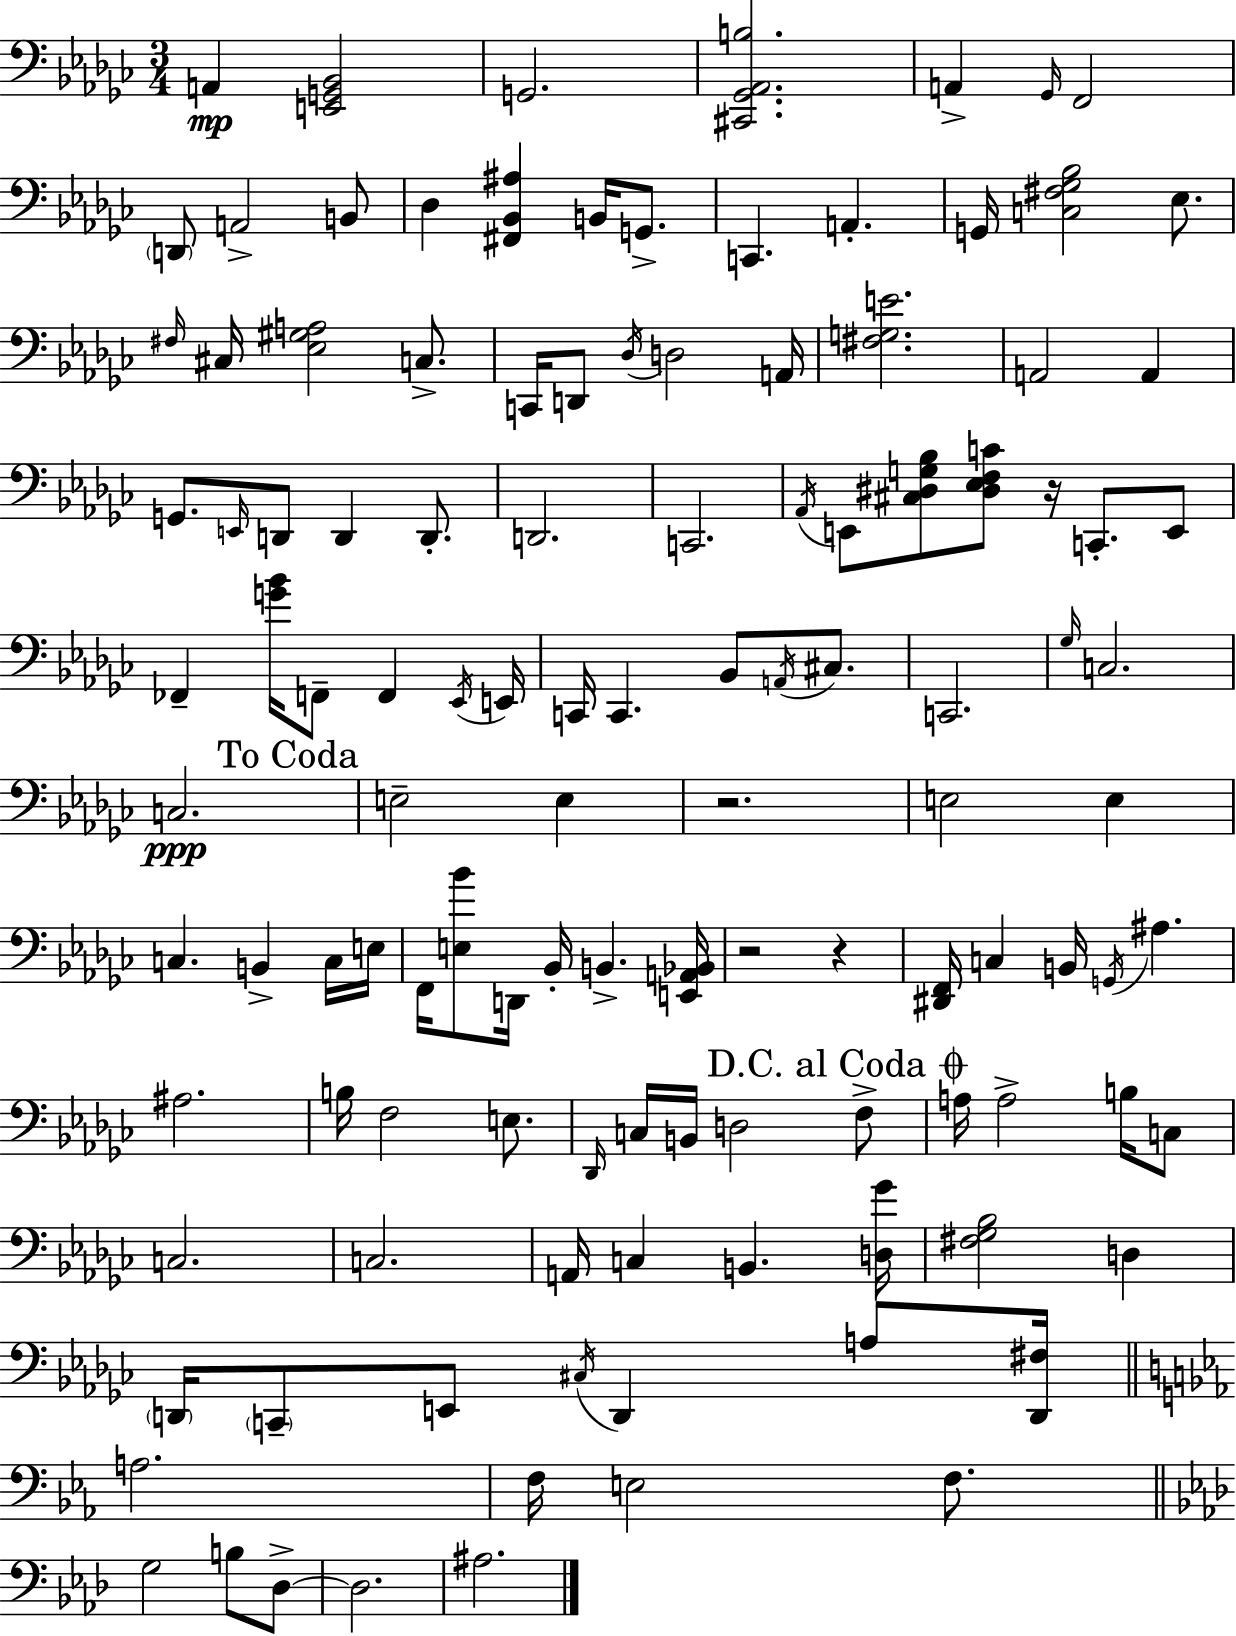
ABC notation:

X:1
T:
M:3/4
L:1/8
K:Ebm clef=bass
!mp!=A,,2 [=E,,=G,,B,,]4 | =G,,6 | [^C,,G,,A,,=B,]6 | !accent!=A,,2 {G,,/2} F,,4 |
=D,, !accent!=A,,4 =B,, | D,2 [^F,,B,,^A,]2 =B,,/2 !accent!=G,,3/2 | =C,,3 .=A,,3 | =G,,/2 [=C,^F,_G,B,]4 E,3/2 |
{^F,/2} ^C,/2 [E,^G,=A,]4 !accent!=C,3/2 | =C,,/2 =D,, {/_D,/2} =D,4 =A,,/2 | [^F,=G,=E]6 | =A,,4 =A,,2 |
=G,,3/2 {=E,,/2} =D,, =D,,2 .=D,,3/2 | =D,,6 | =C,,6 | {/A,,/2} =E,, [^C,^D,=G,B,] [^D,_E,F,=C] z/2 .=C,,3/2 =E,, |
!tenuto!_F,,2 [=GB]/2 !tenuto!=F,, =F,,2 {/E,,/2} =E,,/2 | =C,,/2 =C,,3 B,, {/=A,,/2} ^C,3/2 | =C,,6 | {G,/2} =C,6 |
!ppp!=C,6 "^To Coda"| !tenuto!=E,4 =E,2 | z6 | =E,4 =E,2 |
=C,3 !accent!=B,,2 =C,/2 =E,/2 | F,,/2 [=E,B] =D,,/2 .B,,/2 !accent!=B,,3 [=E,,=A,,_B,,]/2 | z4 z2 | [^D,,F,,]/2 =C,2 =B,,/2 {/=G,,/2} ^A,3 |
^A,6 | =B,/2 F,4 =E,3/2 | {D,,/2} =C,/2 =B,,/2 =D,4 !accent!F, "^D.C. al Coda"| !coda!=A,/2 !accent!=A,4 =B,/2 =C, |
=C,6 | =C,6 | =A,,/2 =C,2 =B,,3 [=D,G]/2 | [^F,G,B,]4 =D,2 |
=D,,/2 !tenuto!=C,, =E,, {/^C,/2} =D,,2 =A, [=D,,^F,]/2 ||
K:Eb clef=bass
=A,6 | F,/2 =E,4 F,3/2 ||
K:Fm clef=bass
G,4 =B, !accent!D,- | D,6 | ^A,6 |]